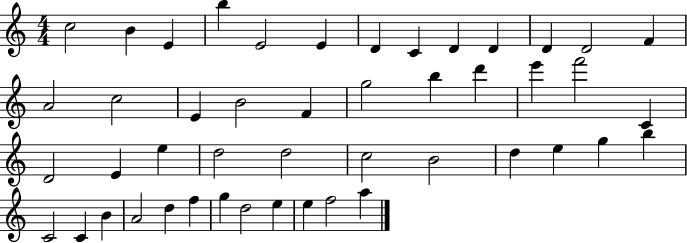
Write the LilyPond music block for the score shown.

{
  \clef treble
  \numericTimeSignature
  \time 4/4
  \key c \major
  c''2 b'4 e'4 | b''4 e'2 e'4 | d'4 c'4 d'4 d'4 | d'4 d'2 f'4 | \break a'2 c''2 | e'4 b'2 f'4 | g''2 b''4 d'''4 | e'''4 f'''2 c'4 | \break d'2 e'4 e''4 | d''2 d''2 | c''2 b'2 | d''4 e''4 g''4 b''4 | \break c'2 c'4 b'4 | a'2 d''4 f''4 | g''4 d''2 e''4 | e''4 f''2 a''4 | \break \bar "|."
}